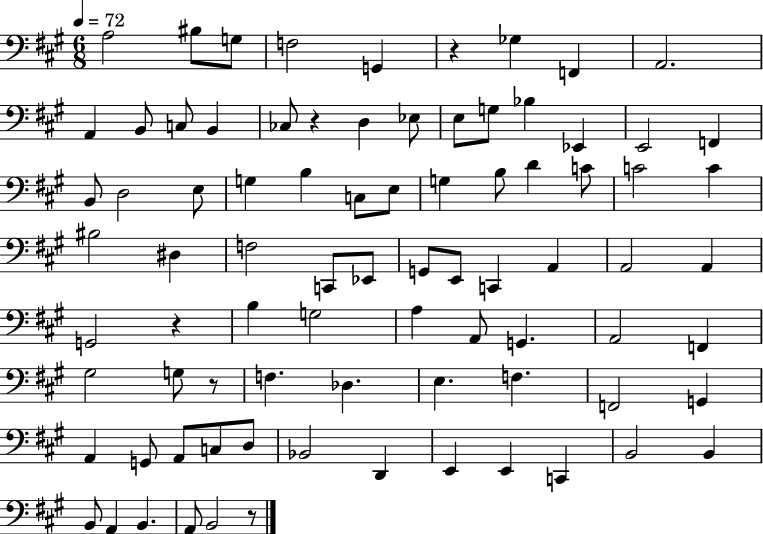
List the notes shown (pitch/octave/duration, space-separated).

A3/h B#3/e G3/e F3/h G2/q R/q Gb3/q F2/q A2/h. A2/q B2/e C3/e B2/q Cb3/e R/q D3/q Eb3/e E3/e G3/e Bb3/q Eb2/q E2/h F2/q B2/e D3/h E3/e G3/q B3/q C3/e E3/e G3/q B3/e D4/q C4/e C4/h C4/q B#3/h D#3/q F3/h C2/e Eb2/e G2/e E2/e C2/q A2/q A2/h A2/q G2/h R/q B3/q G3/h A3/q A2/e G2/q. A2/h F2/q G#3/h G3/e R/e F3/q. Db3/q. E3/q. F3/q. F2/h G2/q A2/q G2/e A2/e C3/e D3/e Bb2/h D2/q E2/q E2/q C2/q B2/h B2/q B2/e A2/q B2/q. A2/e B2/h R/e